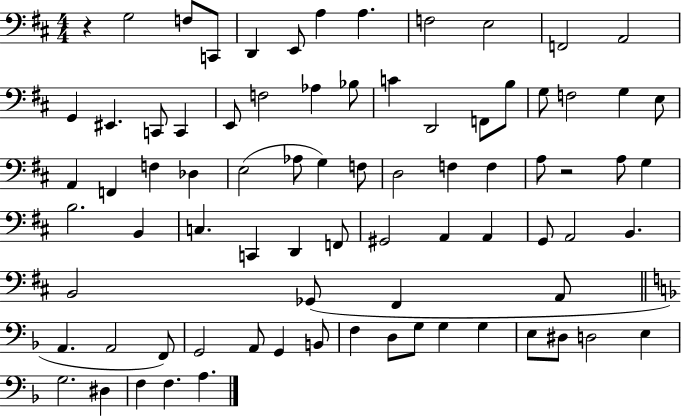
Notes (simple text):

R/q G3/h F3/e C2/e D2/q E2/e A3/q A3/q. F3/h E3/h F2/h A2/h G2/q E#2/q. C2/e C2/q E2/e F3/h Ab3/q Bb3/e C4/q D2/h F2/e B3/e G3/e F3/h G3/q E3/e A2/q F2/q F3/q Db3/q E3/h Ab3/e G3/q F3/e D3/h F3/q F3/q A3/e R/h A3/e G3/q B3/h. B2/q C3/q. C2/q D2/q F2/e G#2/h A2/q A2/q G2/e A2/h B2/q. B2/h Gb2/e F#2/q A2/e A2/q. A2/h F2/e G2/h A2/e G2/q B2/e F3/q D3/e G3/e G3/q G3/q E3/e D#3/e D3/h E3/q G3/h. D#3/q F3/q F3/q. A3/q.